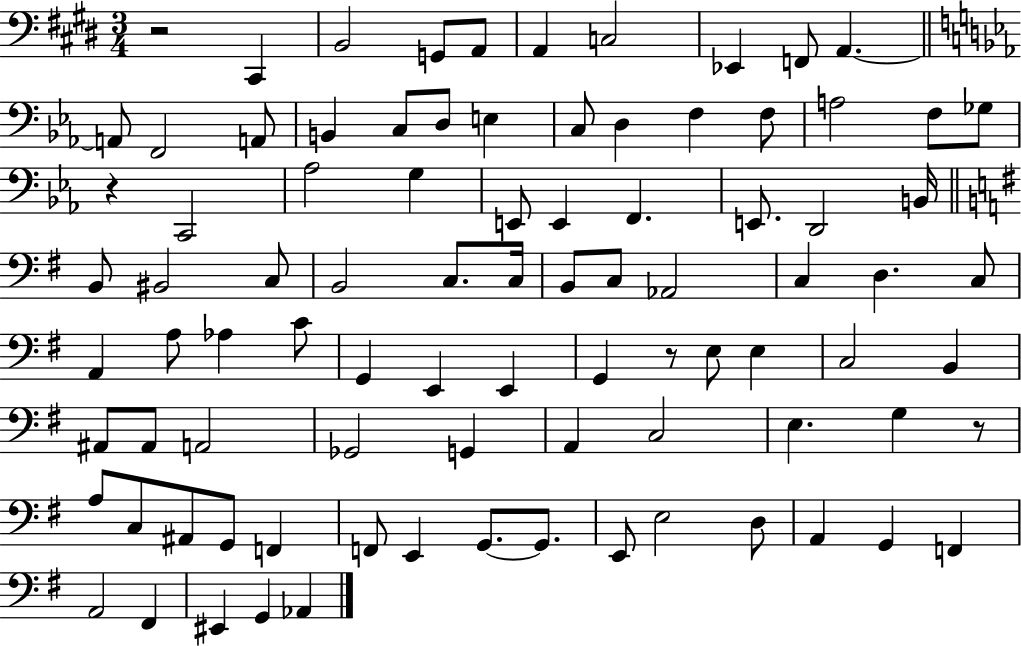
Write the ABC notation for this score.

X:1
T:
M:3/4
L:1/8
K:E clef=bass
z4 C,,2 | B,,4 =G,, A,, | A,,2 =C,4 | _E,,2 =F,, A,,3- ||
K:Eb clef=bass
=A,, F,,4 =A,, | =B,,2 C, D, =E,2 | C, D,2 F,2 F, | =A,4 F, _G, |
z2 C,,4 | A,4 G,2 | =E,, =E,,2 F,,3 | =E,,3/2 D,,4 =B,,/2 ||
K:G clef=bass
B,, ^B,,4 C, | B,,4 C,3/2 C,/2 | B,, C, _A,,4 | C,2 D,3 C, |
A,,2 A, _A,2 C | G,,2 E,,2 E,,2 | G,,2 z E, E,2 | C,4 B,,2 |
^A,, ^A,, =A,,4 | _G,,4 =G,,2 | A,,2 C,4 | E,3 G,2 z |
A, C, ^A,, G,, =F,,2 | =F,, E,,2 G,,3/2- G,,3/2 | E,, E,4 D, | A,,2 G,,2 =F,,2 |
A,,4 F,,2 | ^E,,2 G,,2 _A,,2 |]